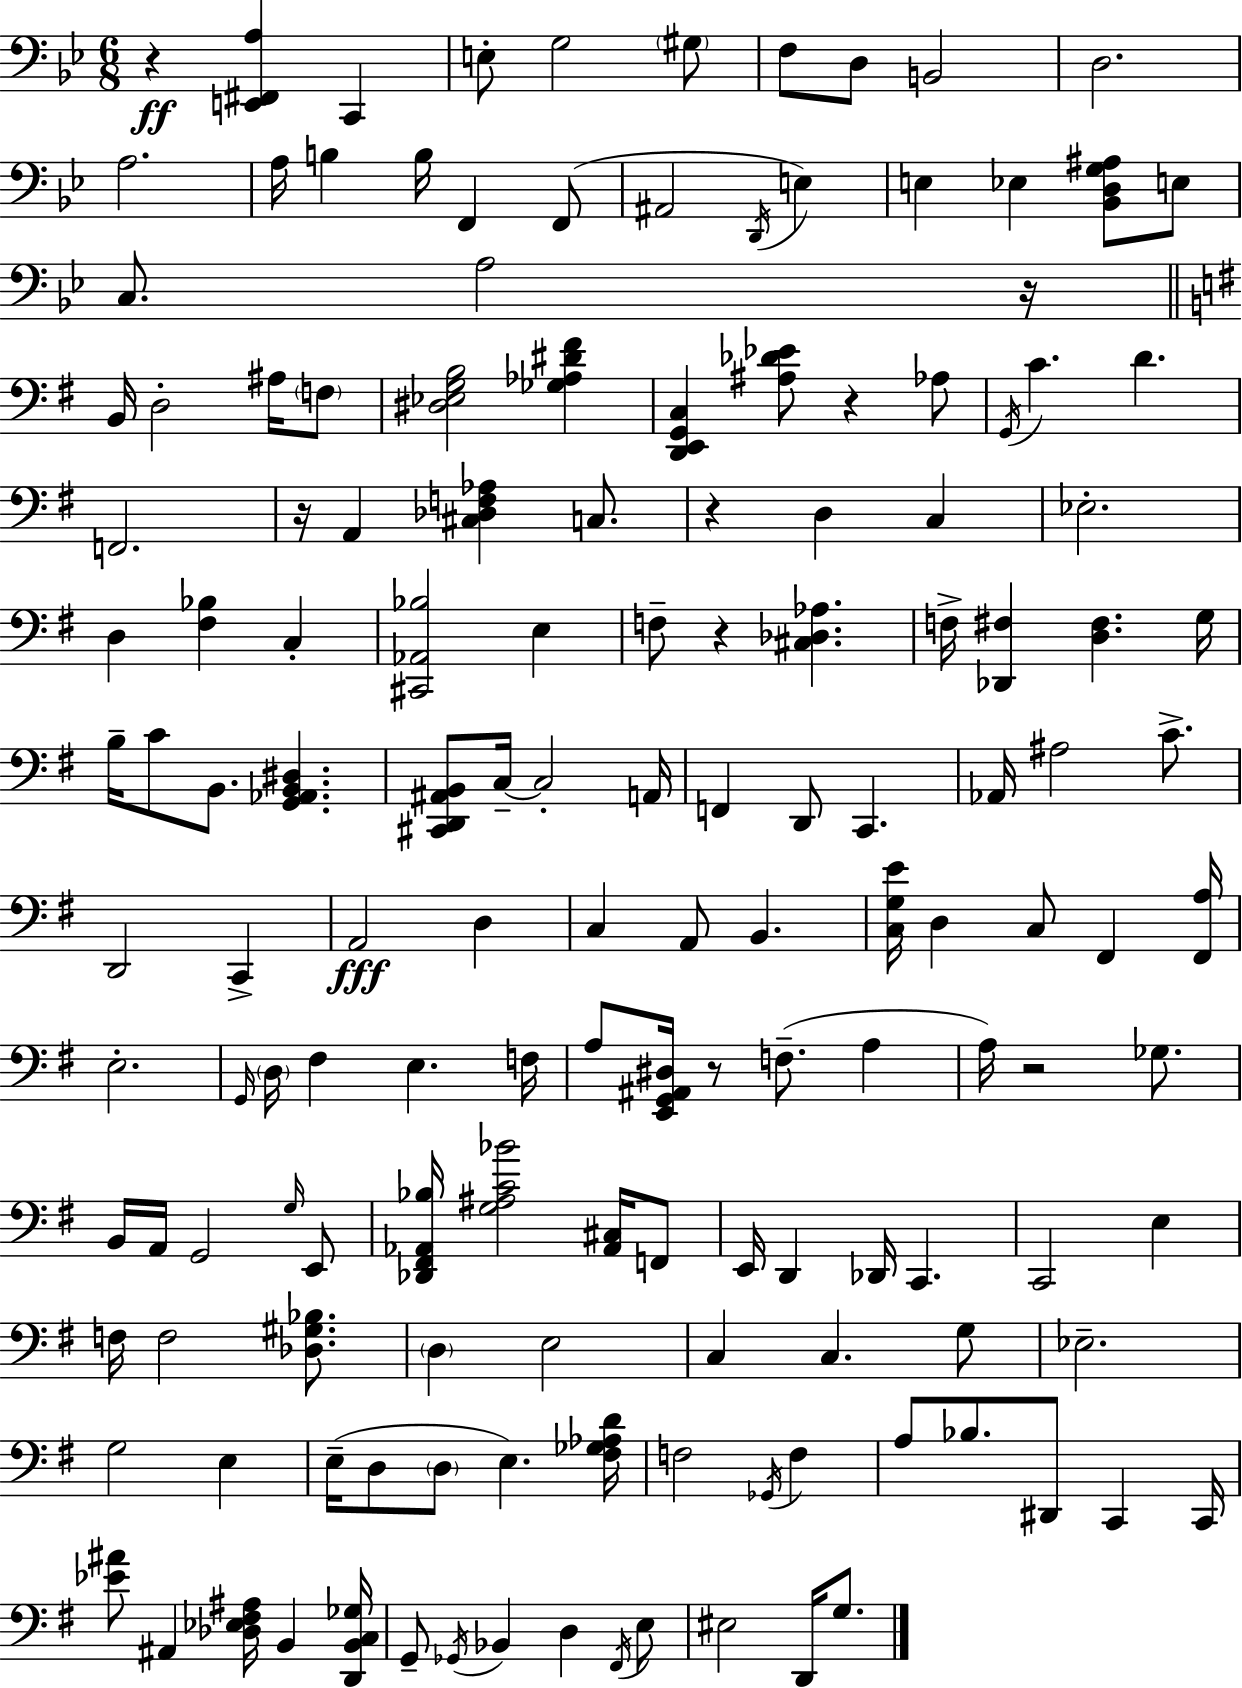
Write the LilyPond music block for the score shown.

{
  \clef bass
  \numericTimeSignature
  \time 6/8
  \key bes \major
  r4\ff <e, fis, a>4 c,4 | e8-. g2 \parenthesize gis8 | f8 d8 b,2 | d2. | \break a2. | a16 b4 b16 f,4 f,8( | ais,2 \acciaccatura { d,16 } e4) | e4 ees4 <bes, d g ais>8 e8 | \break c8. a2 r16 | \bar "||" \break \key g \major b,16 d2-. ais16 \parenthesize f8 | <dis ees g b>2 <ges aes dis' fis'>4 | <d, e, g, c>4 <ais des' ees'>8 r4 aes8 | \acciaccatura { g,16 } c'4. d'4. | \break f,2. | r16 a,4 <cis des f aes>4 c8. | r4 d4 c4 | ees2.-. | \break d4 <fis bes>4 c4-. | <cis, aes, bes>2 e4 | f8-- r4 <cis des aes>4. | f16-> <des, fis>4 <d fis>4. g16 | \break b16-- c'8 b,8. <g, aes, b, dis>4. | <cis, d, ais, b,>8 c16--~ c2-. a,16 | f,4 d,8 c,4. | aes,16 ais2 c'8.-> | \break d,2 c,4-> | a,2\fff d4 | c4 a,8 b,4. | <c g e'>16 d4 c8 fis,4 <fis, a>16 | \break e2.-. | \grace { g,16 } \parenthesize d16 fis4 e4. f16 | a8 <e, g, ais, dis>16 r8 f8.--( a4 | a16) r2 ges8. | \break b,16 a,16 g,2 \grace { g16 } e,8 | <des, fis, aes, bes>16 <g ais c' bes'>2 <aes, cis>16 f,8 | e,16 d,4 des,16 c,4. | c,2 e4 | \break f16 f2 <des gis bes>8. | \parenthesize d4 e2 | c4 c4. g8 | ees2.-- | \break g2 e4 | e16--( d8 \parenthesize d8 e4.) <fis ges aes d'>16 | f2 \acciaccatura { ges,16 } f4 | a8 bes8. dis,8 c,4 c,16 | \break <ees' ais'>8 ais,4 <des ees fis ais>16 b,4 <d, b, c ges>16 | g,8-- \acciaccatura { ges,16 } bes,4 d4 \acciaccatura { fis,16 } e8 | eis2 d,16 g8. | \bar "|."
}